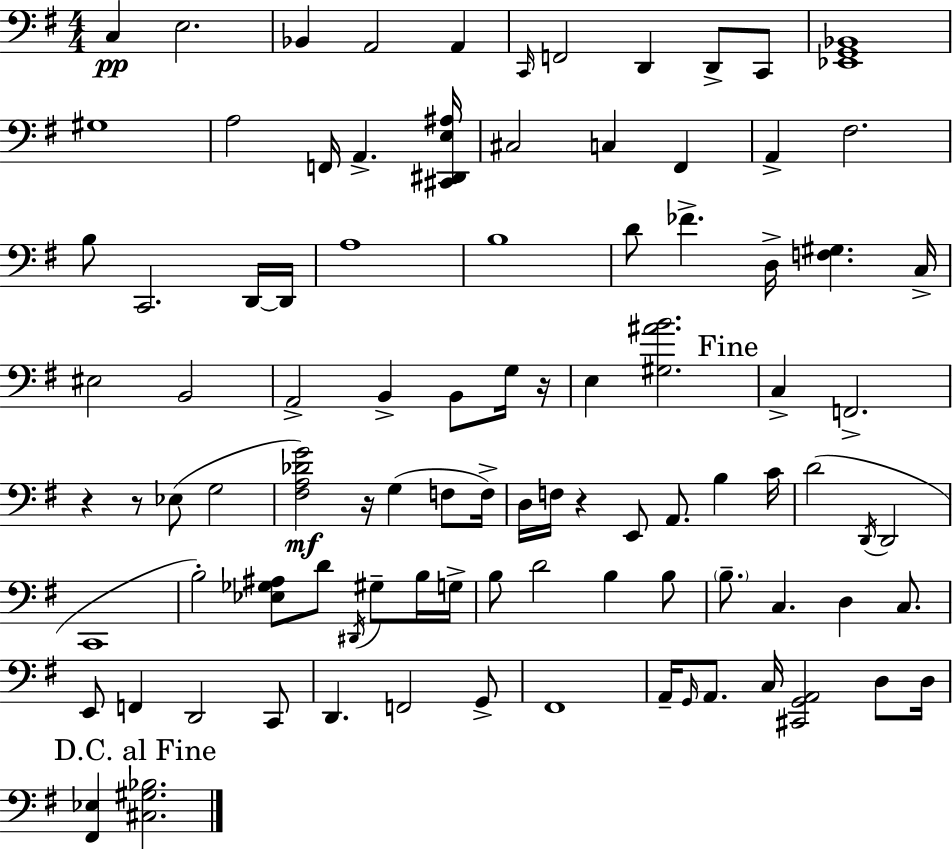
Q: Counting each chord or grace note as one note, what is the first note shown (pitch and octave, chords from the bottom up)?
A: C3